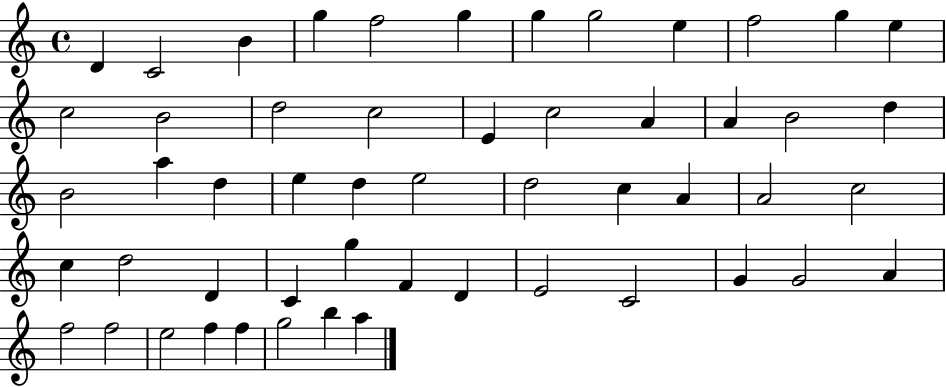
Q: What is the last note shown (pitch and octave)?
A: A5